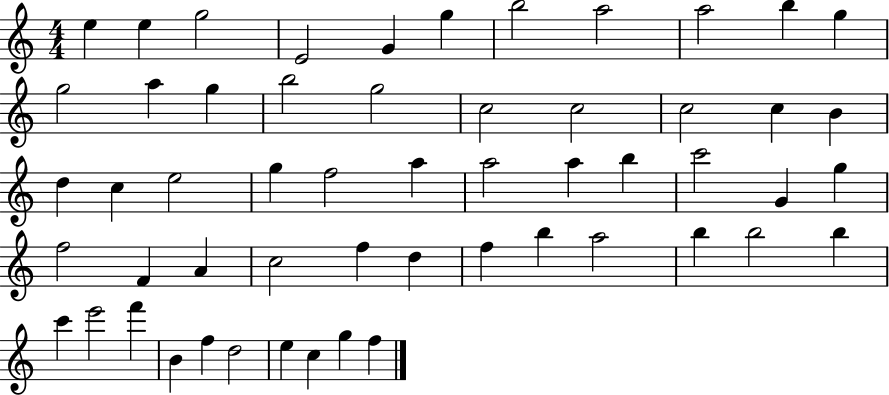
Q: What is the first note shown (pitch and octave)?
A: E5